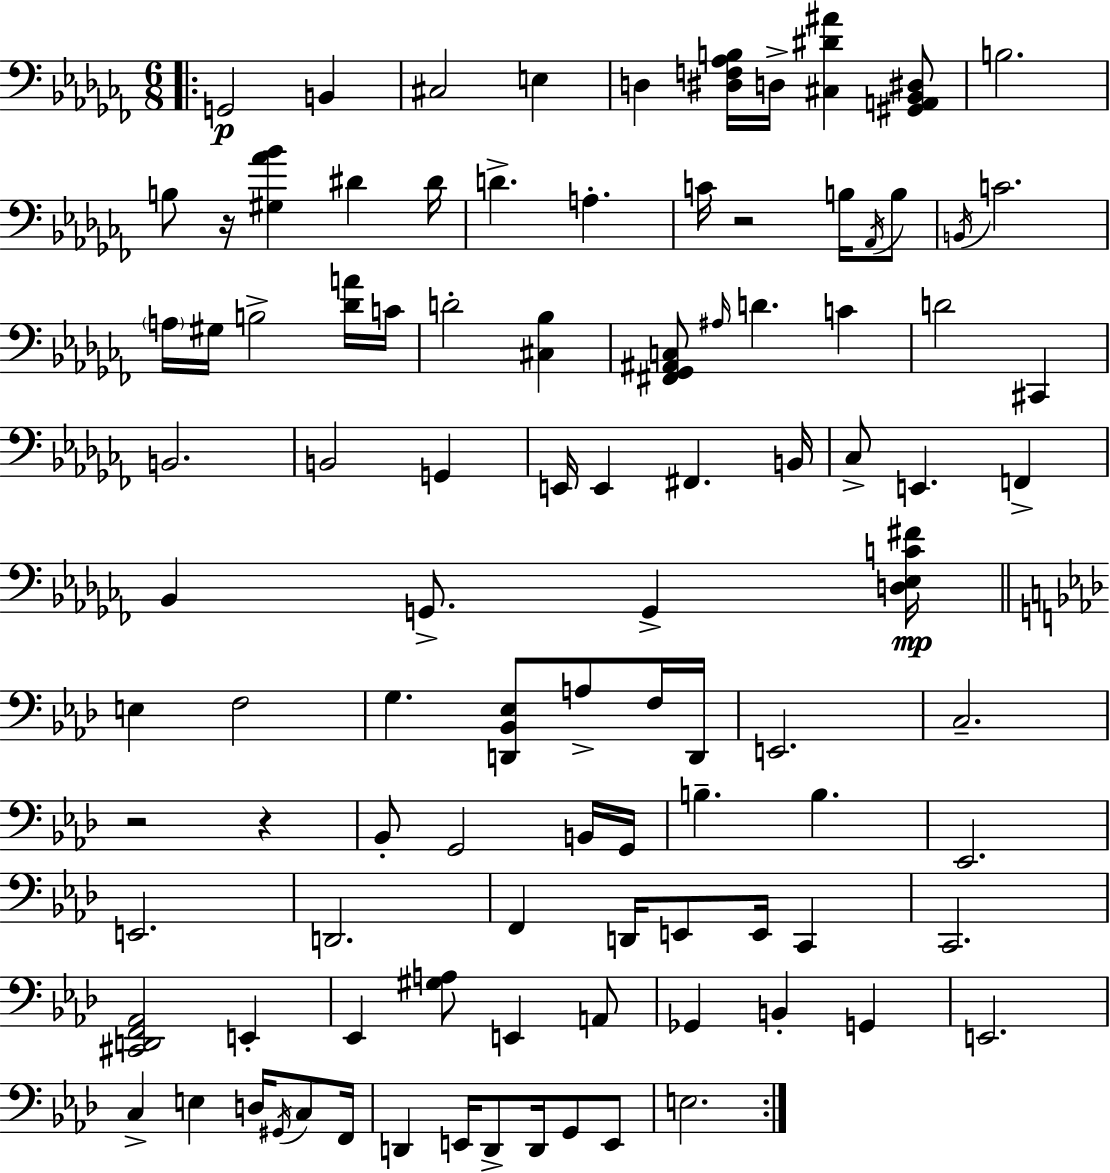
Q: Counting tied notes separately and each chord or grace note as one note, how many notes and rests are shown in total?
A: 100